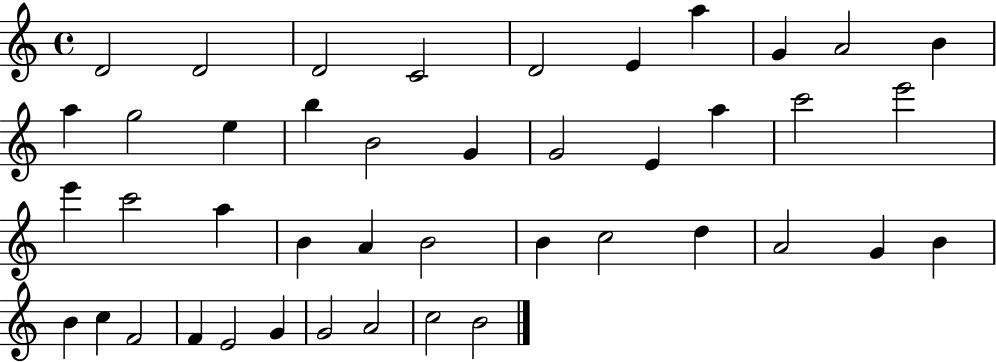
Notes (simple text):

D4/h D4/h D4/h C4/h D4/h E4/q A5/q G4/q A4/h B4/q A5/q G5/h E5/q B5/q B4/h G4/q G4/h E4/q A5/q C6/h E6/h E6/q C6/h A5/q B4/q A4/q B4/h B4/q C5/h D5/q A4/h G4/q B4/q B4/q C5/q F4/h F4/q E4/h G4/q G4/h A4/h C5/h B4/h